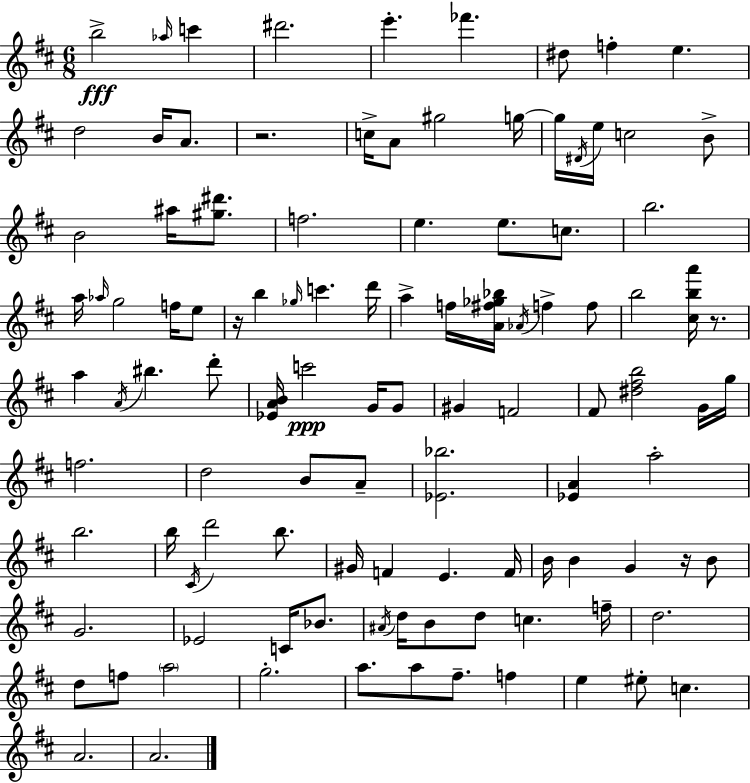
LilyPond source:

{
  \clef treble
  \numericTimeSignature
  \time 6/8
  \key d \major
  b''2->\fff \grace { aes''16 } c'''4 | dis'''2. | e'''4.-. fes'''4. | dis''8 f''4-. e''4. | \break d''2 b'16 a'8. | r2. | c''16-> a'8 gis''2 g''16~ | g''16 \acciaccatura { dis'16 } e''16 c''2 b'8-> | \break b'2 ais''16 <gis'' dis'''>8. | f''2. | e''4. e''8. c''8. | b''2. | \break a''16 \grace { aes''16 } g''2 f''16 e''8 | r16 b''4 \grace { ges''16 } c'''4. d'''16 | a''4-> f''16 <a' fis'' ges'' bes''>16 \acciaccatura { aes'16 } f''4-> f''8 | b''2 <cis'' b'' a'''>16 r8. | \break a''4 \acciaccatura { a'16 } bis''4. d'''8-. | <ees' a' b'>16 c'''2\ppp g'16 g'8 | gis'4 f'2 | fis'8 <dis'' fis'' b''>2 g'16 g''16 | \break f''2. | d''2 b'8 a'8-- | <ees' bes''>2. | <ees' a'>4 a''2-. | \break b''2. | b''16 \acciaccatura { cis'16 } d'''2 b''8. | gis'16 f'4 e'4. f'16 | b'16 b'4 g'4 r16 b'8 | \break g'2. | ees'2 c'16 bes'8. | \acciaccatura { ais'16 } d''16 b'8 d''8 c''4. f''16-- | d''2. | \break d''8 f''8 \parenthesize a''2 | g''2.-. | a''8. a''8 fis''8.-- f''4 | e''4 eis''8-. c''4. | \break a'2. | a'2. | \bar "|."
}